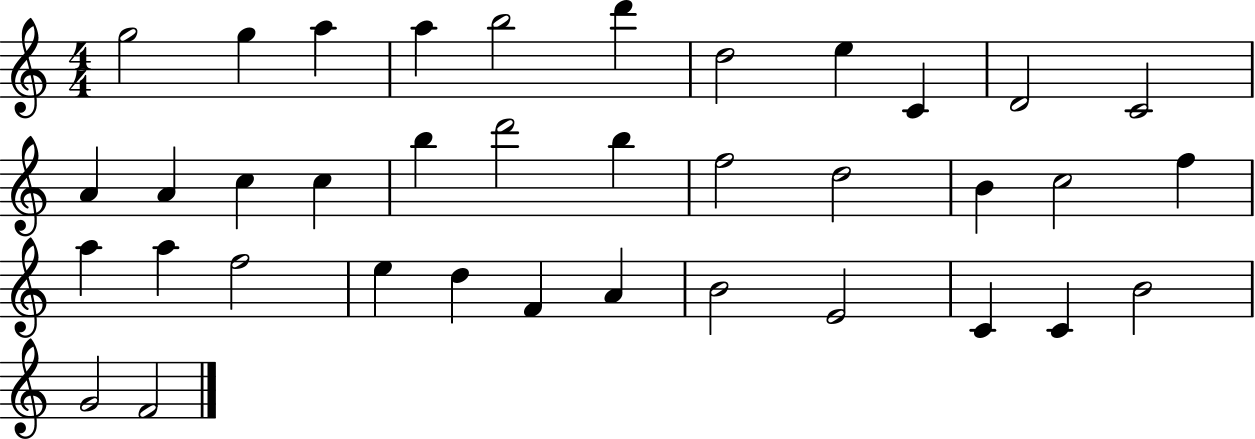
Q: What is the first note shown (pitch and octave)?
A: G5